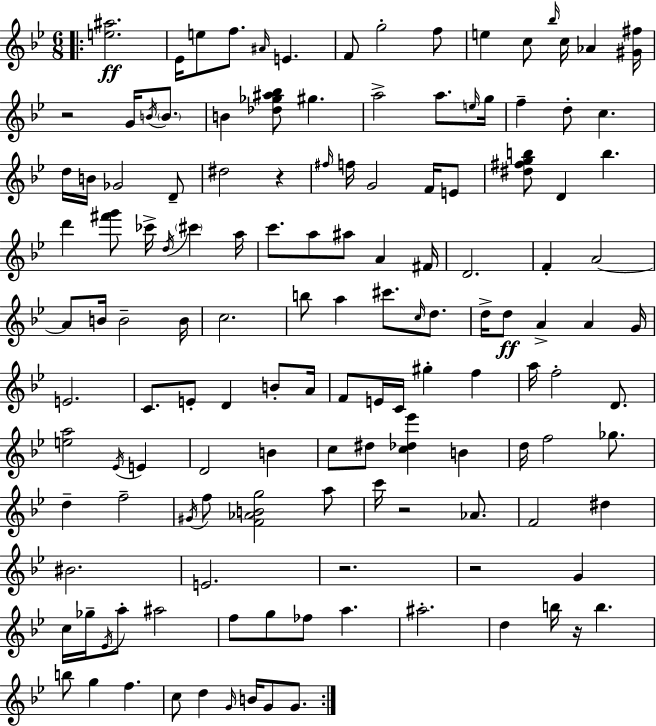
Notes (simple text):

[E5,A#5]/h. Eb4/s E5/e F5/e. {A#4/s} E4/q. F4/e G5/h F5/e E5/q C5/e {Bb5/s} C5/s Ab4/q [G#4,F#5]/s R/h G4/s {B4/s} B4/e. B4/q [Db5,Gb5,A#5,Bb5]/e G#5/q. A5/h A5/e. {E5/s} G5/s F5/q D5/e C5/q. D5/s B4/s Gb4/h D4/e D#5/h R/q {F#5/s} F5/s G4/h F4/s E4/e [D#5,F#5,G5,B5]/e D4/q B5/q. D6/q [F#6,G6]/e Cb6/s {D5/s} C#6/q A5/s C6/e. A5/e A#5/e A4/q F#4/s D4/h. F4/q A4/h A4/e B4/s B4/h B4/s C5/h. B5/e A5/q C#6/e. {C5/s} D5/e. D5/s D5/e A4/q A4/q G4/s E4/h. C4/e. E4/e D4/q B4/e A4/s F4/e E4/s C4/s G#5/q F5/q A5/s F5/h D4/e. [E5,A5]/h {Eb4/s} E4/q D4/h B4/q C5/e D#5/e [C5,Db5,Eb6]/q B4/q D5/s F5/h Gb5/e. D5/q F5/h {G#4/s} F5/e [F4,Ab4,B4,G5]/h A5/e C6/s R/h Ab4/e. F4/h D#5/q B#4/h. E4/h. R/h. R/h G4/q C5/s Gb5/s {Eb4/s} A5/e A#5/h F5/e G5/e Fb5/e A5/q. A#5/h. D5/q B5/s R/s B5/q. B5/e G5/q F5/q. C5/e D5/q {G4/s} B4/s G4/e G4/e.